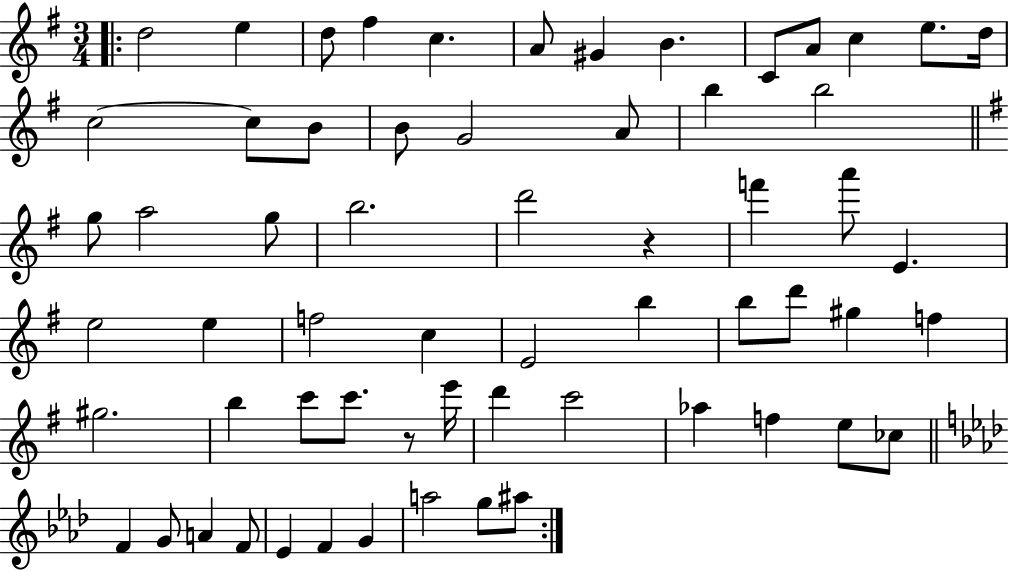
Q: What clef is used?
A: treble